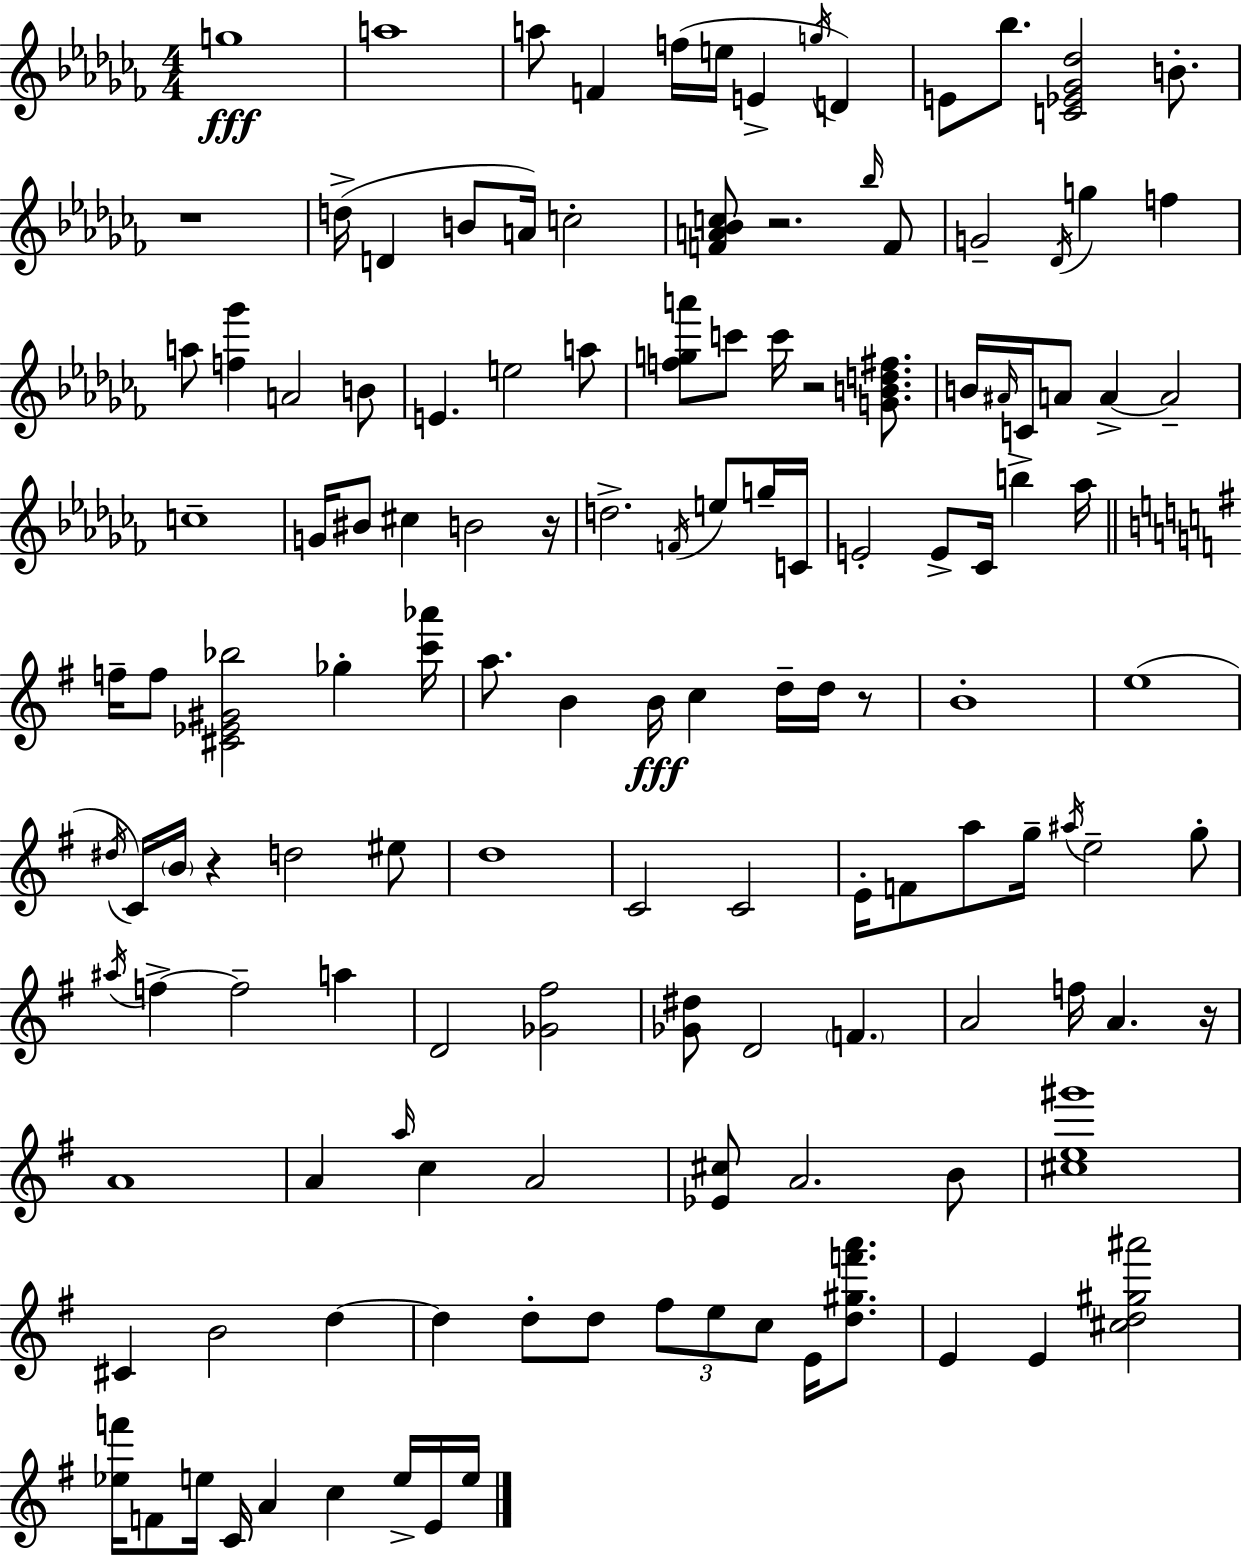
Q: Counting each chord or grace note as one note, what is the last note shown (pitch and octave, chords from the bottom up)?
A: E5